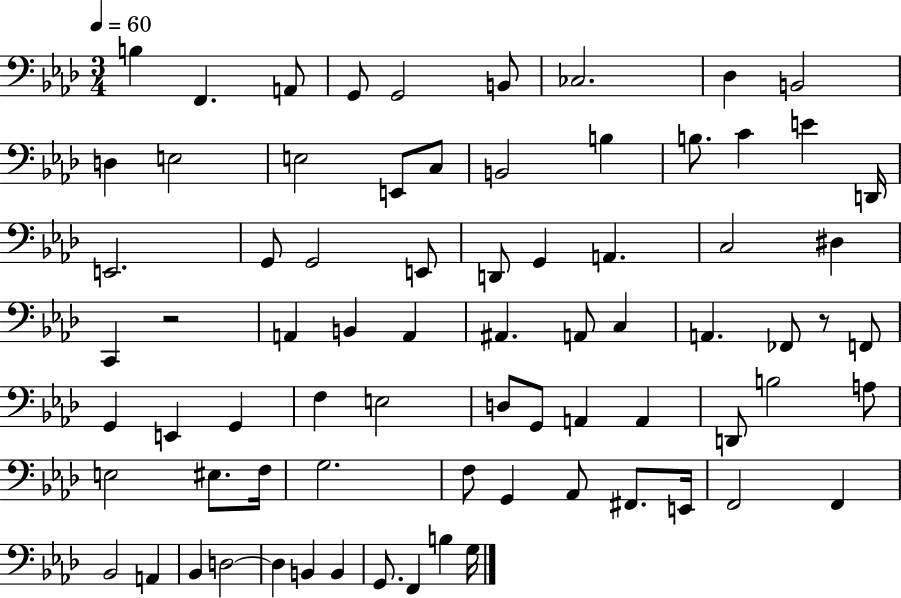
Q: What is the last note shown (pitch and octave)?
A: G3